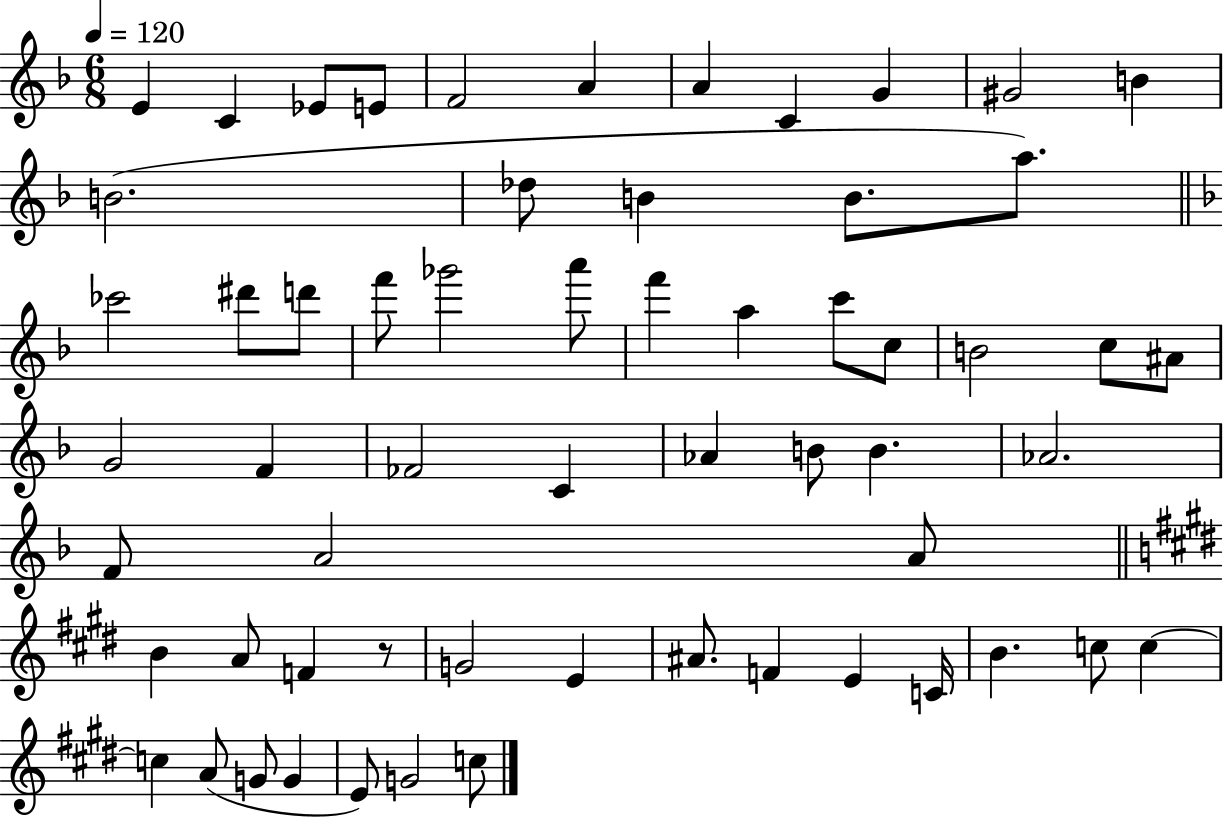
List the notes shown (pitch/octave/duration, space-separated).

E4/q C4/q Eb4/e E4/e F4/h A4/q A4/q C4/q G4/q G#4/h B4/q B4/h. Db5/e B4/q B4/e. A5/e. Cb6/h D#6/e D6/e F6/e Gb6/h A6/e F6/q A5/q C6/e C5/e B4/h C5/e A#4/e G4/h F4/q Fb4/h C4/q Ab4/q B4/e B4/q. Ab4/h. F4/e A4/h A4/e B4/q A4/e F4/q R/e G4/h E4/q A#4/e. F4/q E4/q C4/s B4/q. C5/e C5/q C5/q A4/e G4/e G4/q E4/e G4/h C5/e